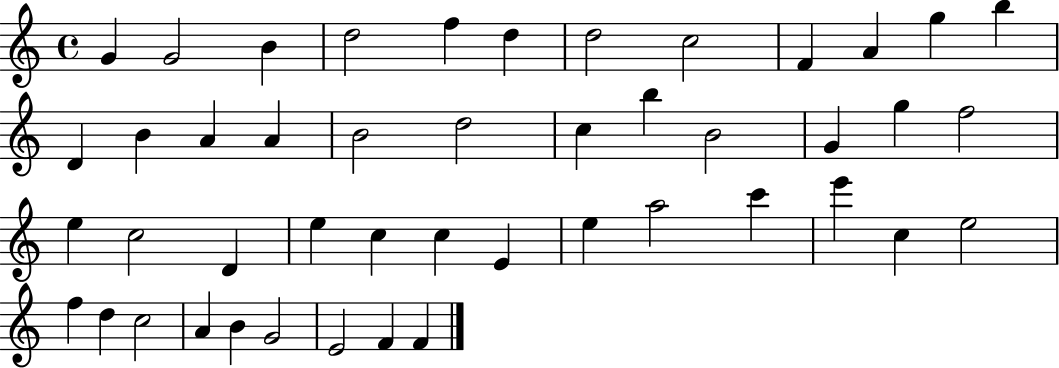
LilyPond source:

{
  \clef treble
  \time 4/4
  \defaultTimeSignature
  \key c \major
  g'4 g'2 b'4 | d''2 f''4 d''4 | d''2 c''2 | f'4 a'4 g''4 b''4 | \break d'4 b'4 a'4 a'4 | b'2 d''2 | c''4 b''4 b'2 | g'4 g''4 f''2 | \break e''4 c''2 d'4 | e''4 c''4 c''4 e'4 | e''4 a''2 c'''4 | e'''4 c''4 e''2 | \break f''4 d''4 c''2 | a'4 b'4 g'2 | e'2 f'4 f'4 | \bar "|."
}